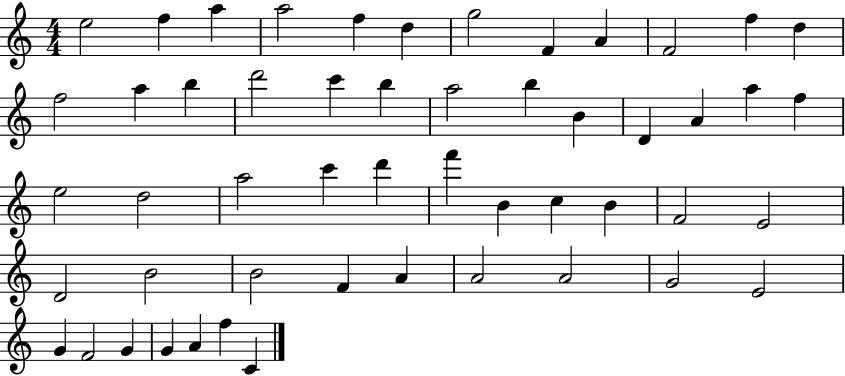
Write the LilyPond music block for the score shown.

{
  \clef treble
  \numericTimeSignature
  \time 4/4
  \key c \major
  e''2 f''4 a''4 | a''2 f''4 d''4 | g''2 f'4 a'4 | f'2 f''4 d''4 | \break f''2 a''4 b''4 | d'''2 c'''4 b''4 | a''2 b''4 b'4 | d'4 a'4 a''4 f''4 | \break e''2 d''2 | a''2 c'''4 d'''4 | f'''4 b'4 c''4 b'4 | f'2 e'2 | \break d'2 b'2 | b'2 f'4 a'4 | a'2 a'2 | g'2 e'2 | \break g'4 f'2 g'4 | g'4 a'4 f''4 c'4 | \bar "|."
}